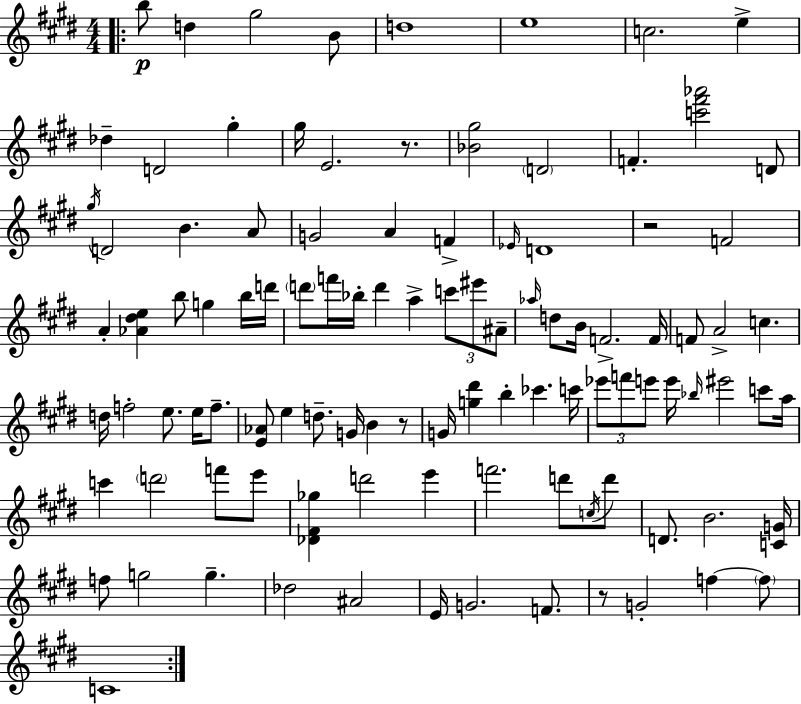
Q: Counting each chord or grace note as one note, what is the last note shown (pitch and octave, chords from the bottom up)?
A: C4